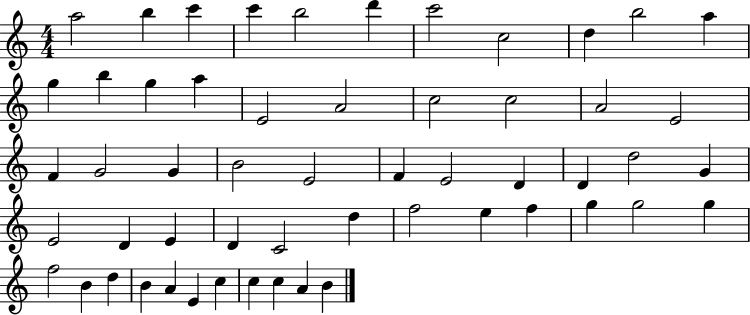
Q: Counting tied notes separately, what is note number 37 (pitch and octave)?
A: C4